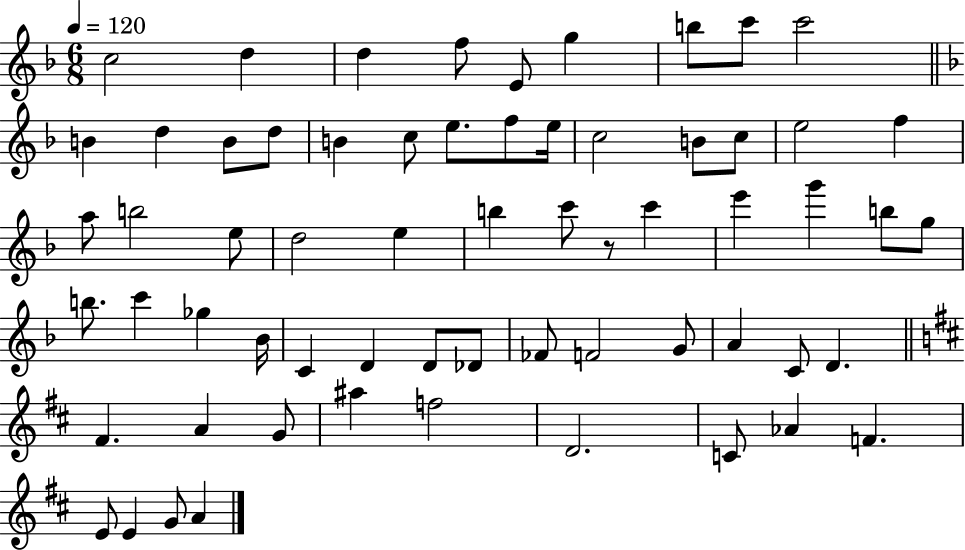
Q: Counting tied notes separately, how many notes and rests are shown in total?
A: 63